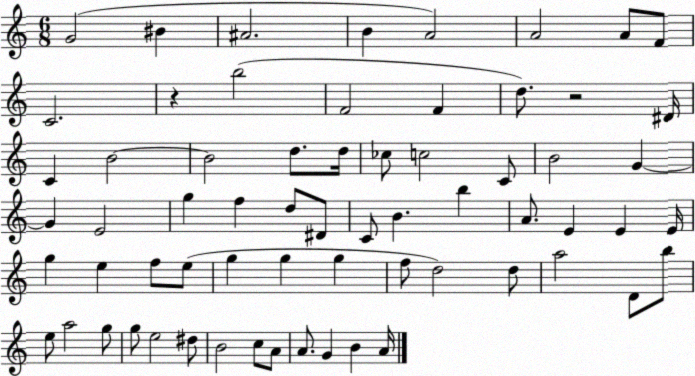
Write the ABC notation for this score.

X:1
T:
M:6/8
L:1/8
K:C
(G4 ^B2 | ^A6 | B2 A4) | A4 A F |
C6 | z2 (b4 | F4 F2 | d3/2) z4 ^D/2 |
C2 B4- | B4 d3/2 d/2 | _c =c4 =C | B4 G2- |
G2 E4 | g2 f2 d ^D | C B3 b2 | A3/2 E2 E2 E/2 |
g2 e2 f (e | g2 g2 g2 | f d4) d | a4 D b |
e a4 g | g e4 ^d | B4 c A | A3/2 G2 B2 A/2 |]